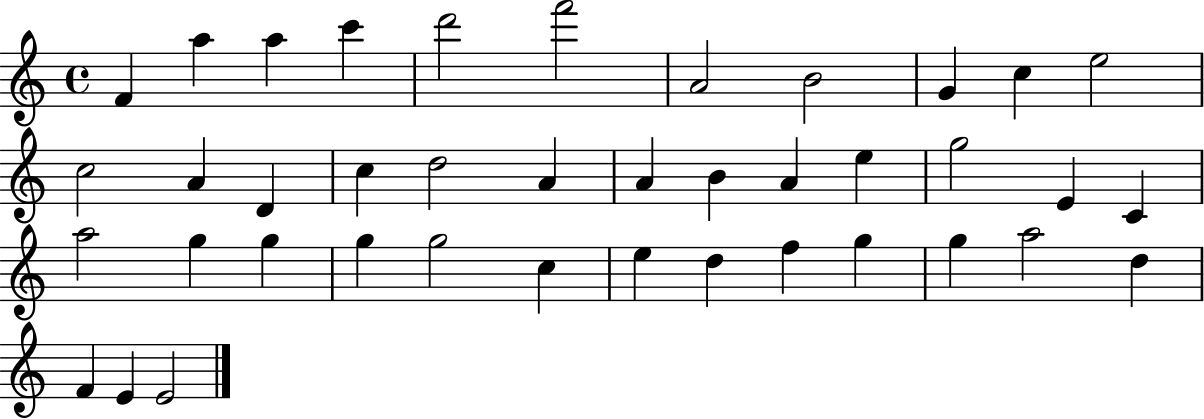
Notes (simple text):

F4/q A5/q A5/q C6/q D6/h F6/h A4/h B4/h G4/q C5/q E5/h C5/h A4/q D4/q C5/q D5/h A4/q A4/q B4/q A4/q E5/q G5/h E4/q C4/q A5/h G5/q G5/q G5/q G5/h C5/q E5/q D5/q F5/q G5/q G5/q A5/h D5/q F4/q E4/q E4/h